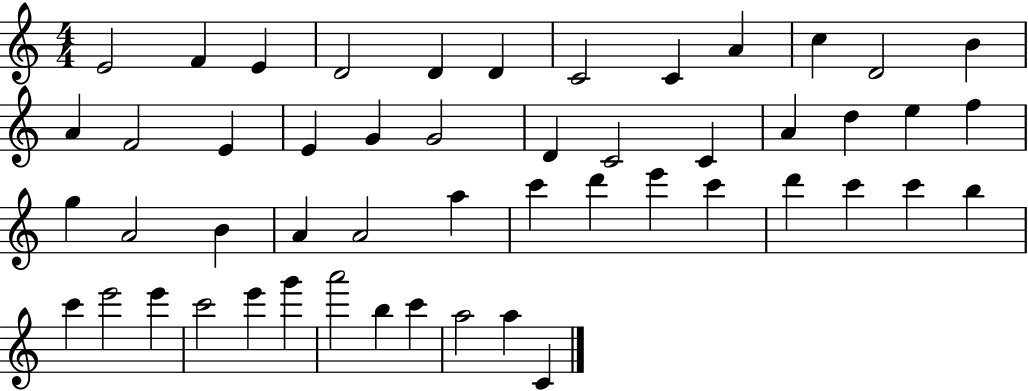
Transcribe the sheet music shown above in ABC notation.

X:1
T:
M:4/4
L:1/8
K:C
E4 F2 E2 | D4 D2 D2 | C4 C2 A2 | c2 D4 B2 |
A2 F4 E2 | E2 G2 G4 | D2 C4 C2 | A2 d2 e2 f2 |
g2 A4 B2 | A2 A4 a2 | c'2 d'2 e'2 c'2 | d'2 c'2 c'2 b2 |
c'2 e'4 e'2 | c'4 e'2 g'2 | a'4 b2 c'2 | a4 a2 C2 |]